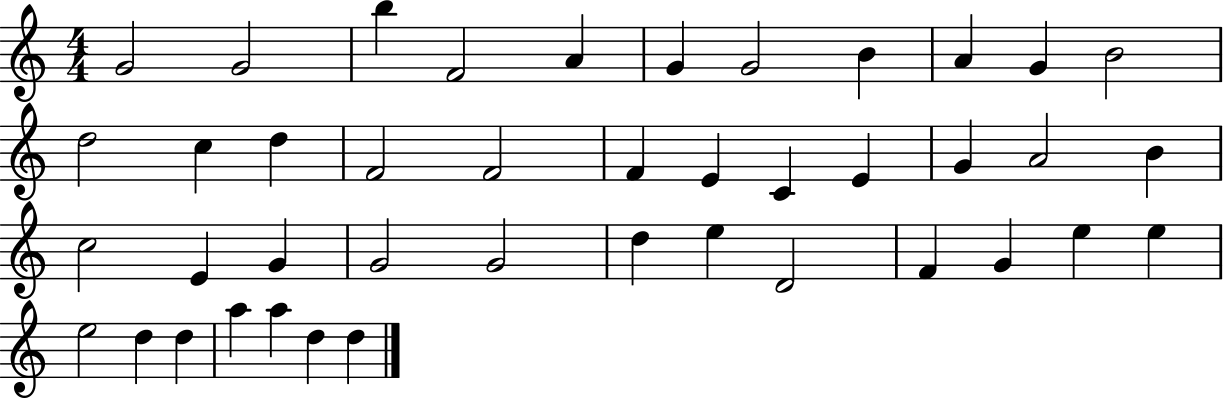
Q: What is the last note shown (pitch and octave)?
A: D5